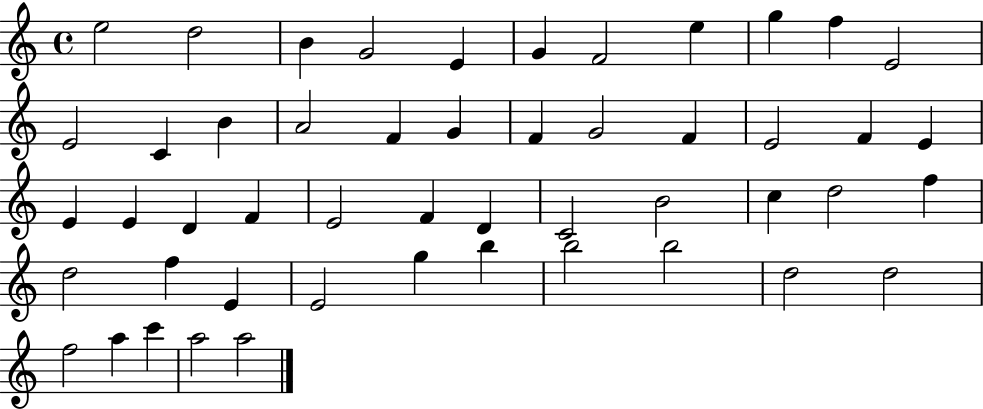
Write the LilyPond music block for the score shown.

{
  \clef treble
  \time 4/4
  \defaultTimeSignature
  \key c \major
  e''2 d''2 | b'4 g'2 e'4 | g'4 f'2 e''4 | g''4 f''4 e'2 | \break e'2 c'4 b'4 | a'2 f'4 g'4 | f'4 g'2 f'4 | e'2 f'4 e'4 | \break e'4 e'4 d'4 f'4 | e'2 f'4 d'4 | c'2 b'2 | c''4 d''2 f''4 | \break d''2 f''4 e'4 | e'2 g''4 b''4 | b''2 b''2 | d''2 d''2 | \break f''2 a''4 c'''4 | a''2 a''2 | \bar "|."
}